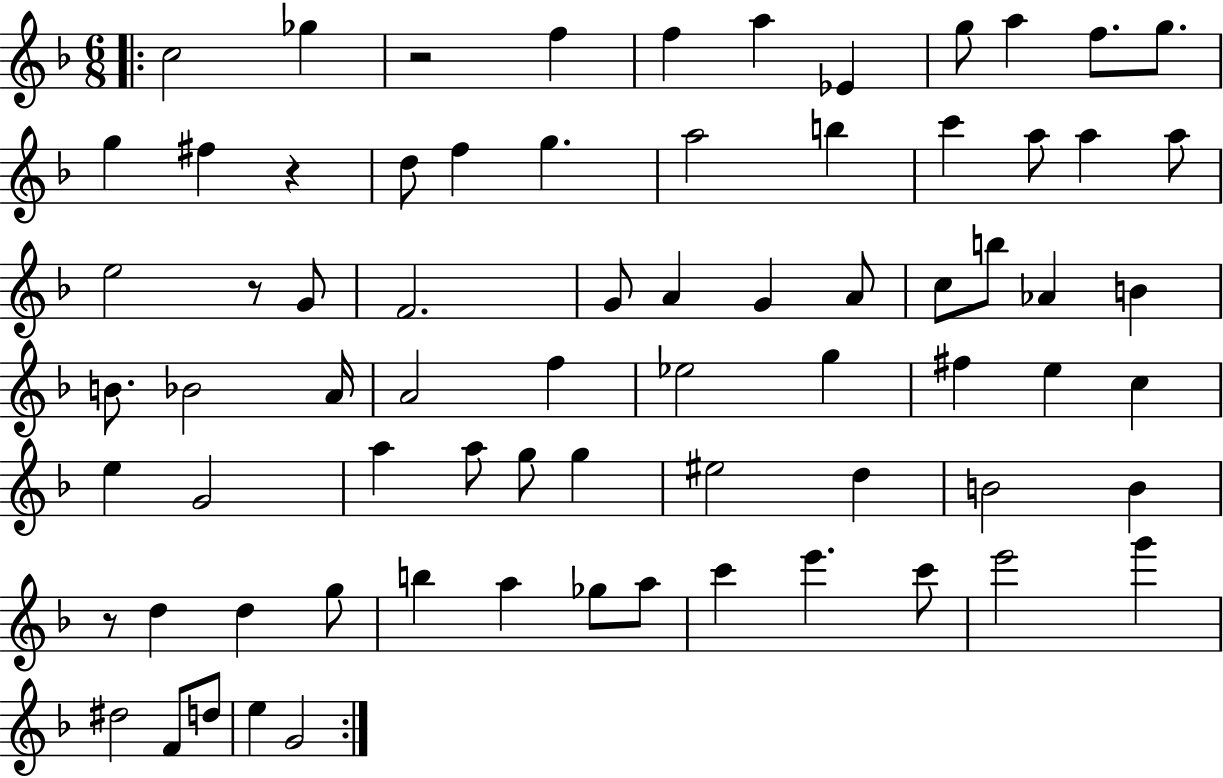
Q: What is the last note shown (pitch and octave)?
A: G4